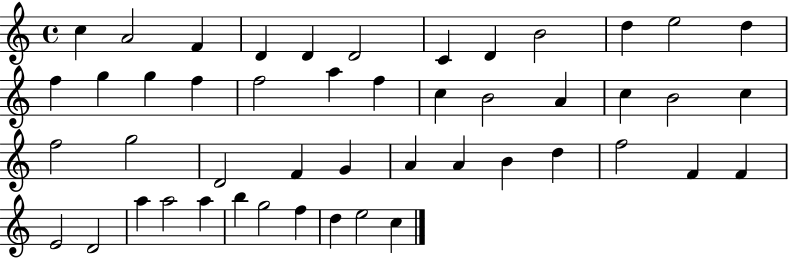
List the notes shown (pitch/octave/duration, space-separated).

C5/q A4/h F4/q D4/q D4/q D4/h C4/q D4/q B4/h D5/q E5/h D5/q F5/q G5/q G5/q F5/q F5/h A5/q F5/q C5/q B4/h A4/q C5/q B4/h C5/q F5/h G5/h D4/h F4/q G4/q A4/q A4/q B4/q D5/q F5/h F4/q F4/q E4/h D4/h A5/q A5/h A5/q B5/q G5/h F5/q D5/q E5/h C5/q